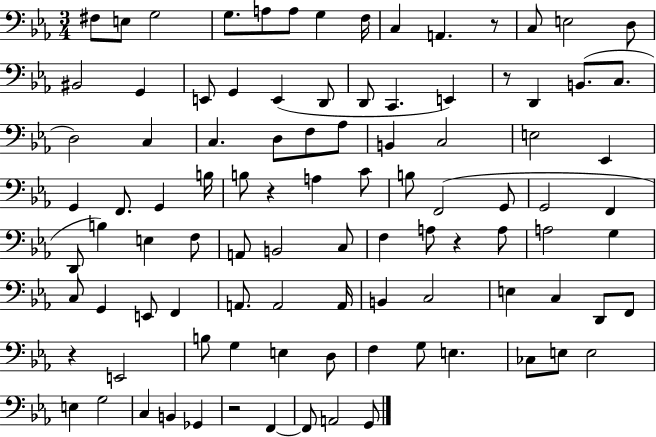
F#3/e E3/e G3/h G3/e. A3/e A3/e G3/q F3/s C3/q A2/q. R/e C3/e E3/h D3/e B#2/h G2/q E2/e G2/q E2/q D2/e D2/e C2/q. E2/q R/e D2/q B2/e. C3/e. D3/h C3/q C3/q. D3/e F3/e Ab3/e B2/q C3/h E3/h Eb2/q G2/q F2/e. G2/q B3/s B3/e R/q A3/q C4/e B3/e F2/h G2/e G2/h F2/q D2/e B3/q E3/q F3/e A2/e B2/h C3/e F3/q A3/e R/q A3/e A3/h G3/q C3/e G2/q E2/e F2/q A2/e. A2/h A2/s B2/q C3/h E3/q C3/q D2/e F2/e R/q E2/h B3/e G3/q E3/q D3/e F3/q G3/e E3/q. Cb3/e E3/e E3/h E3/q G3/h C3/q B2/q Gb2/q R/h F2/q F2/e A2/h G2/e